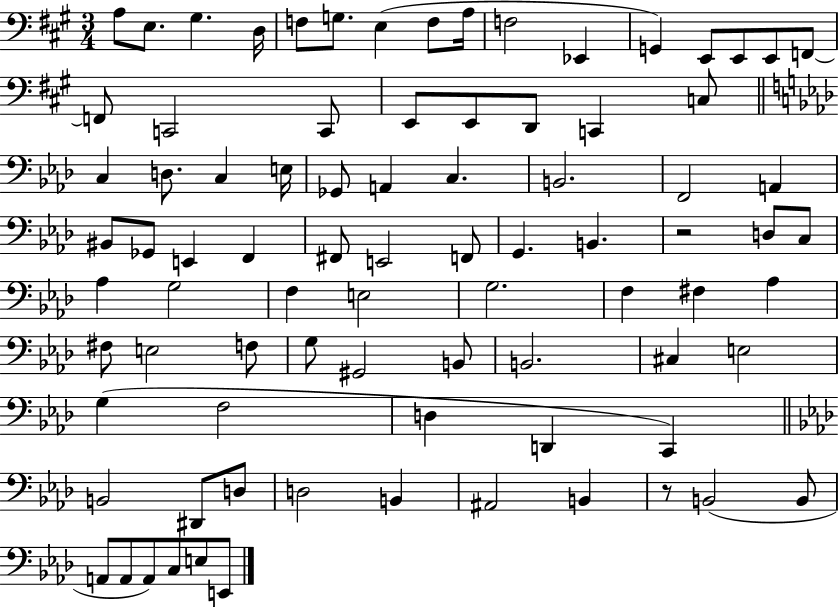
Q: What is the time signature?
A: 3/4